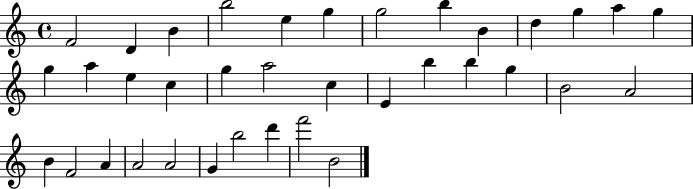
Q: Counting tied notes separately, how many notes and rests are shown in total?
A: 36